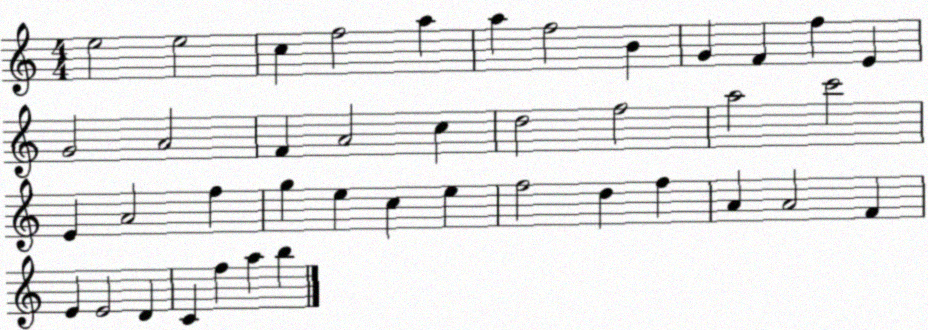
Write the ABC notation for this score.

X:1
T:
M:4/4
L:1/8
K:C
e4 e4 | c2 f4 a2 | a2 f4 B2 | G2 F2 f2 E2 |
G4 A4 | F2 A4 c2 | d4 f4 | a4 c'4 |
E2 A4 f2 | g2 e2 c2 e2 | f4 d2 f2 | A2 A4 F2 |
E2 E4 D2 | C2 f2 a2 b2 |]